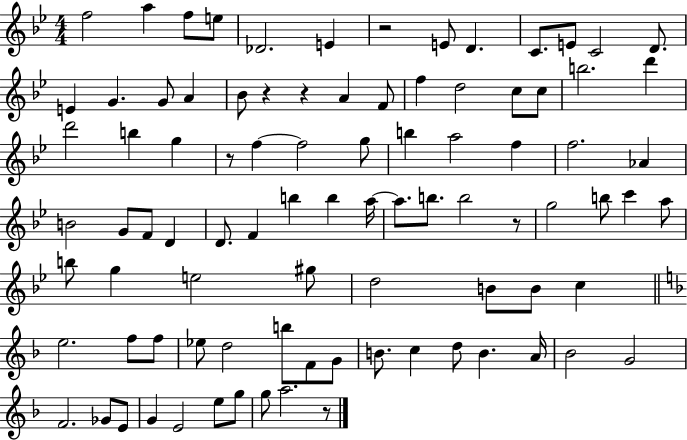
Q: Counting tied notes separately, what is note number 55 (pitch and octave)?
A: E5